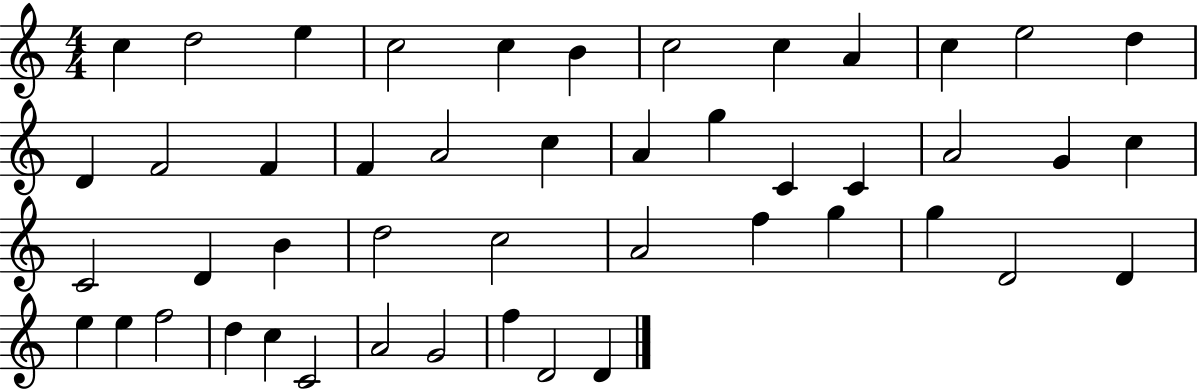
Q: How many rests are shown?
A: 0